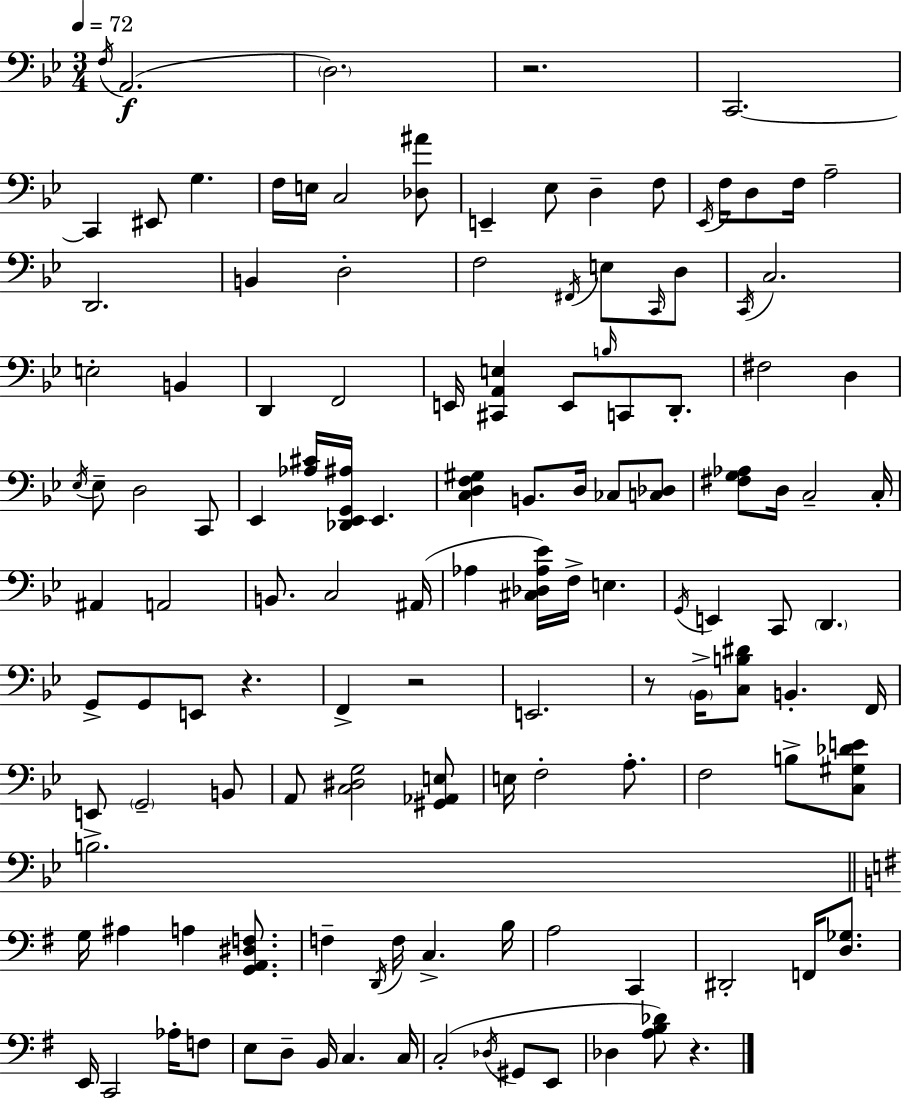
{
  \clef bass
  \numericTimeSignature
  \time 3/4
  \key g \minor
  \tempo 4 = 72
  \acciaccatura { f16 }(\f a,2. | \parenthesize d2.) | r2. | c,2.~ | \break c,4 eis,8 g4. | f16 e16 c2 <des ais'>8 | e,4-- ees8 d4-- f8 | \acciaccatura { ees,16 } f16 d8 f16 a2-- | \break d,2. | b,4 d2-. | f2 \acciaccatura { fis,16 } e8 \grace { c,16 } d8 | \acciaccatura { c,16 } c2. | \break e2-. b,4 | d,4 f,2 | e,16 <cis, a, e>4 e,8 \grace { b16 } c,8 d,8.-. | fis2 d4 | \break \acciaccatura { ees16 } ees8-- d2 c,8 | ees,4 <aes cis'>16 <des, ees, g, ais>16 ees,4. | <c d f gis>4 b,8. d16 ces8 <c des>8 | <fis g aes>8 d16 c2-- c16-. | \break ais,4 a,2 | b,8. c2 ais,16( | aes4 <cis des aes ees'>16) f16-> e4. | \acciaccatura { g,16 } e,4 c,8 \parenthesize d,4. | \break g,8-> g,8 e,8 r4. | f,4-> r2 | e,2. | r8 \parenthesize bes,16-> <c b dis'>8 b,4.-. f,16 | \break e,8 \parenthesize g,2-- b,8 | a,8 <c dis g>2 <gis, aes, e>8 | e16 f2-. a8.-. | f2 b8-> <c gis des' e'>8 | \break b2.-> | \bar "||" \break \key g \major g16 ais4 a4 <g, a, dis f>8. | f4-- \acciaccatura { d,16 } f16 c4.-> b16 | a2 c,4 | dis,2-. f,16 <d ges>8. | \break e,16 c,2 aes16-. f8 | e8 d8-- b,16 c4. c16 | c2-.( \acciaccatura { des16 } gis,8 e,8 | des4 <a b des'>8) r4. | \break \bar "|."
}